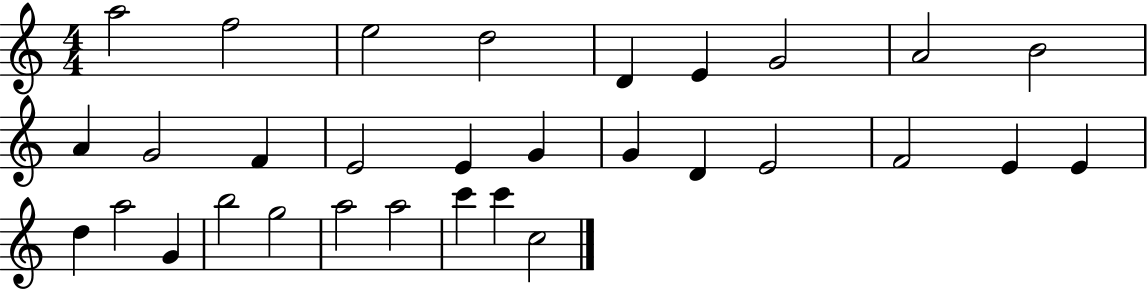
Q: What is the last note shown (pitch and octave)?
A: C5